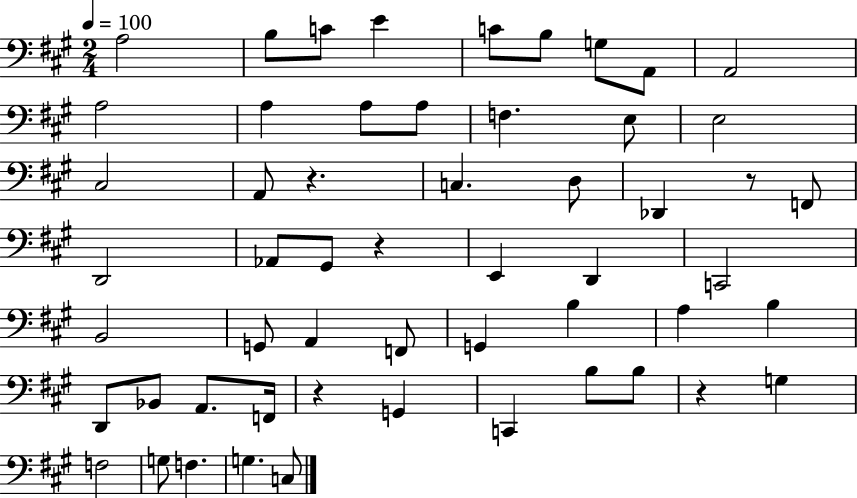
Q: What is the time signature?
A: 2/4